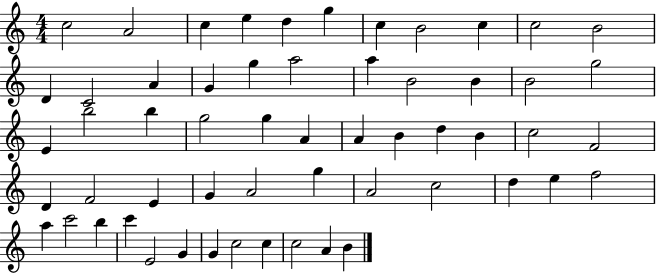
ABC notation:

X:1
T:
M:4/4
L:1/8
K:C
c4 A4 | c2 e2 d2 g2 | c2 B4 c2 | c4 B4 |
D2 C4 A2 | G2 g2 a4 | a2 B4 B2 | B4 g4 |
E2 b4 b2 | g4 g2 A2 | A2 B2 d2 B2 | c4 F4 |
D2 F4 E2 | G2 A4 g2 | A4 c4 | d2 e2 f4 |
a2 c'4 b2 | c'2 E4 G2 | G2 c4 c2 | c4 A2 B2 |]